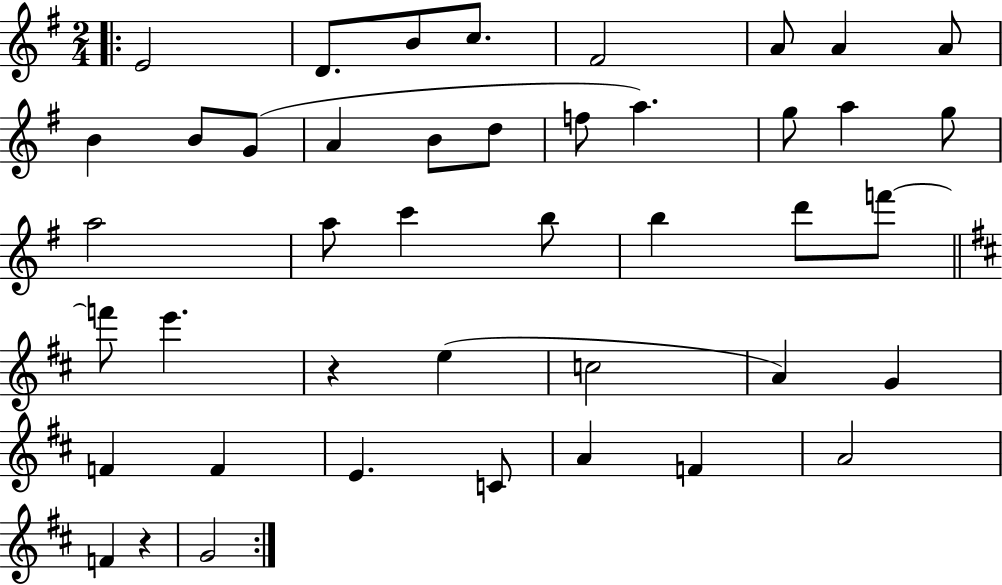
{
  \clef treble
  \numericTimeSignature
  \time 2/4
  \key g \major
  \repeat volta 2 { \bar ".|:" e'2 | d'8. b'8 c''8. | fis'2 | a'8 a'4 a'8 | \break b'4 b'8 g'8( | a'4 b'8 d''8 | f''8 a''4.) | g''8 a''4 g''8 | \break a''2 | a''8 c'''4 b''8 | b''4 d'''8 f'''8~ | \bar "||" \break \key d \major f'''8 e'''4. | r4 e''4( | c''2 | a'4) g'4 | \break f'4 f'4 | e'4. c'8 | a'4 f'4 | a'2 | \break f'4 r4 | g'2 | }
}